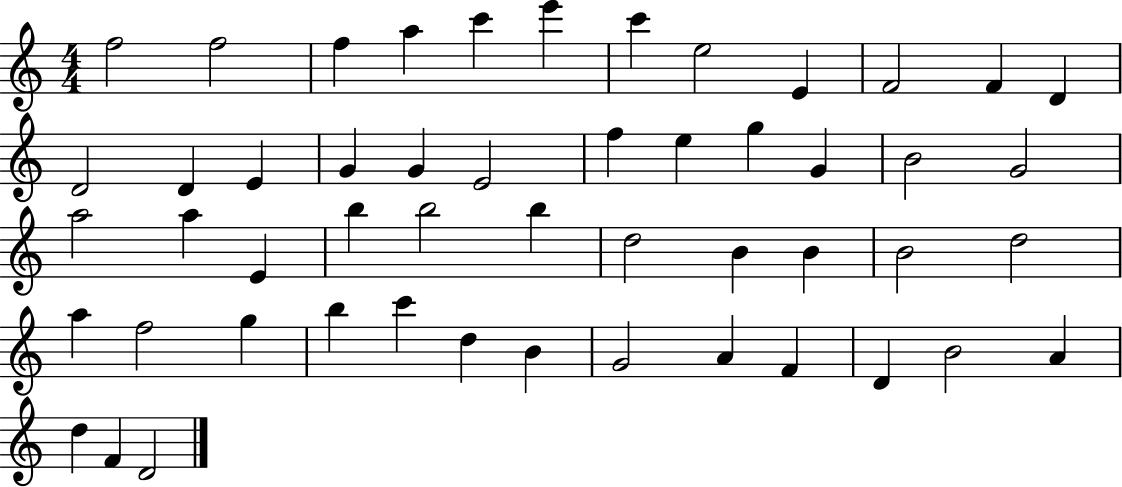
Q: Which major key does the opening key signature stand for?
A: C major